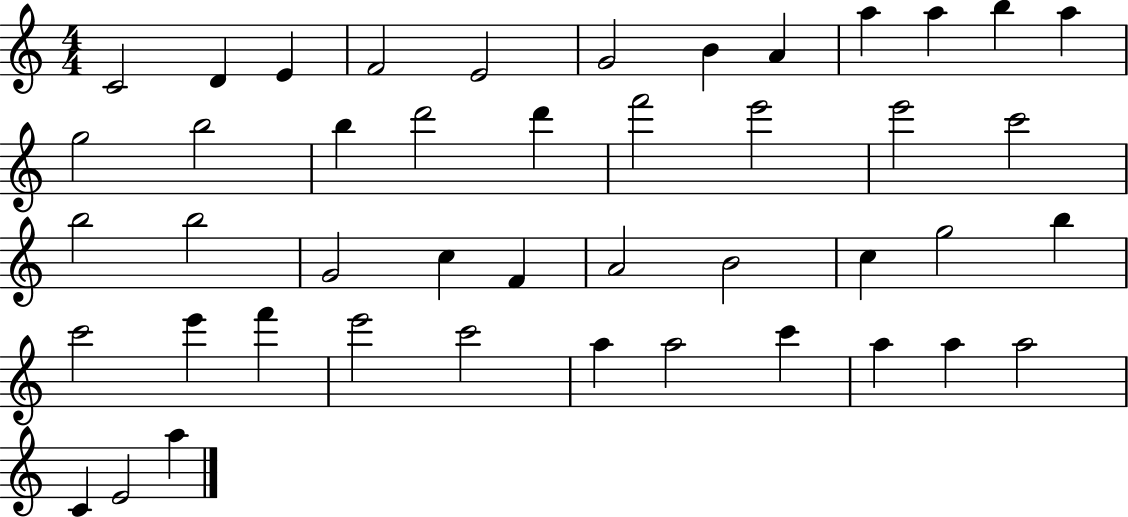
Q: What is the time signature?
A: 4/4